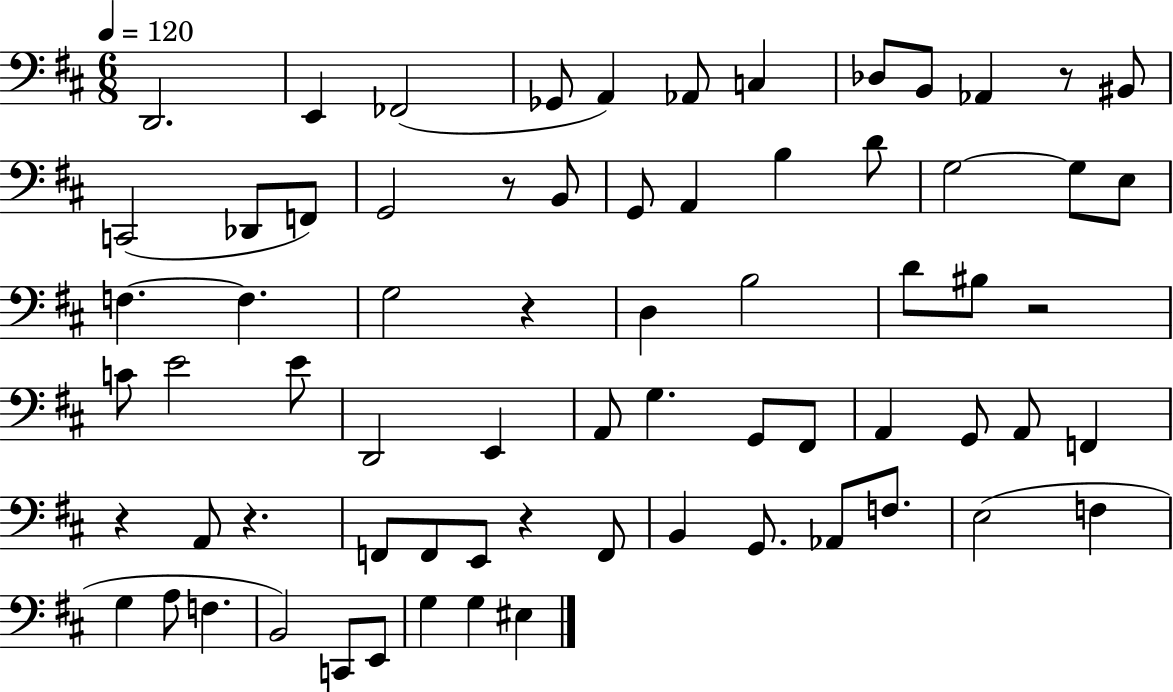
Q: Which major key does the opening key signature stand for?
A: D major